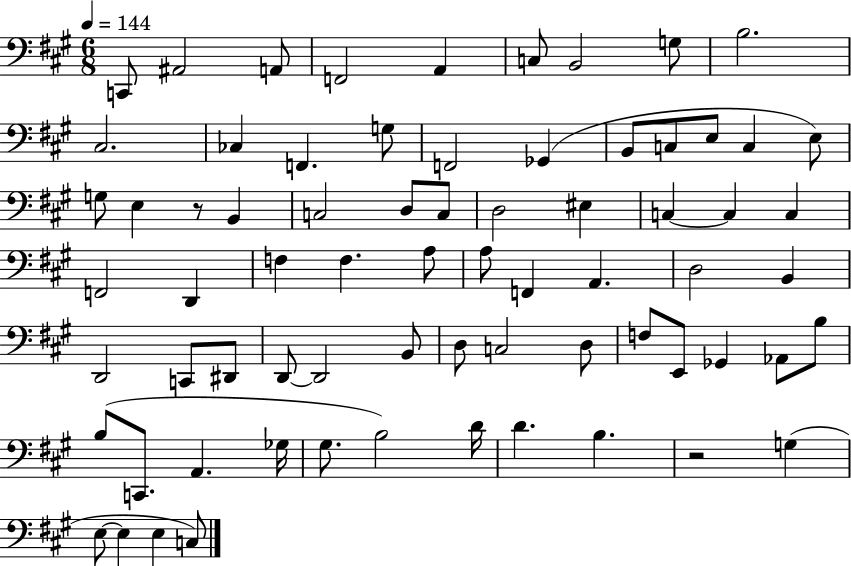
X:1
T:
M:6/8
L:1/8
Q:1/4=144
K:A clef=bass
=C,, ^A,,4 =A,, | =F,,4 A,,2 | =C, B,,4 =G, | B,6 |
C,6 | _C,2 =F,,3 =G, | =F,,4 (_G,,2 | B,, =C, E, =C,2 E,) |
=G, E,2 z B,,2 | =C,4 D, =C, | D,4 ^E,2 | =C,2- =C,2 =C,2 |
=F,,4 D,,2 | =F,2 =F,3 A, | A, =F,,2 A,,3 | D,4 B,,2 |
D,,4 =C,, ^D,, | D,,- D,,4 B,, | D, =C,4 D, | =F, E,, _G,,2 _A,, B, |
(B, =C,,3/2 A,,3 _G,/2 | G,3/2 B,4) D/2 | D3 B,3 | z4 (=G,2 |
E,- E,2 E,2 =C,) |]